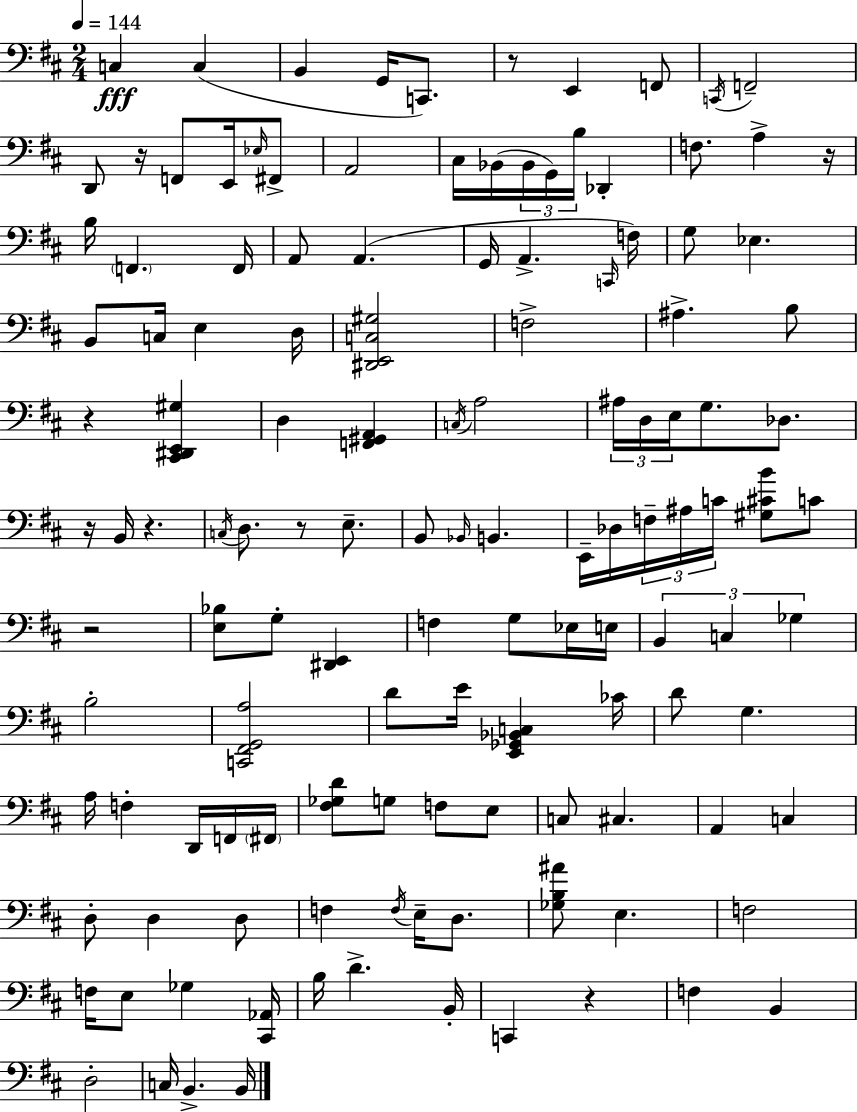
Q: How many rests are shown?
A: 9